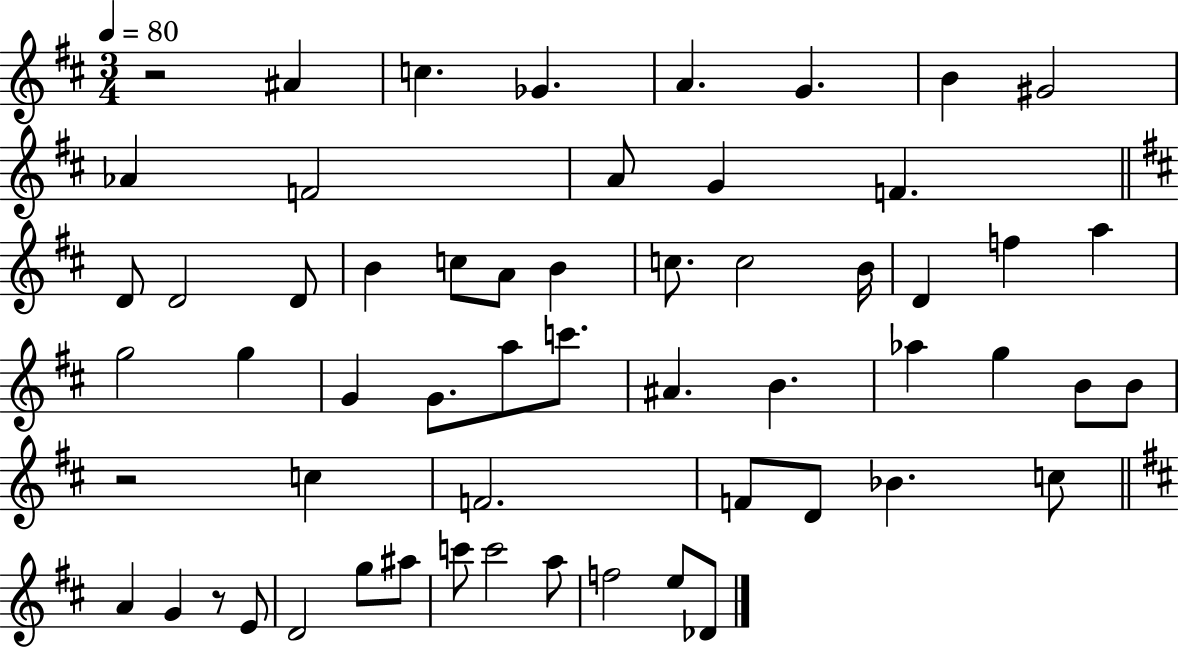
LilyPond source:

{
  \clef treble
  \numericTimeSignature
  \time 3/4
  \key d \major
  \tempo 4 = 80
  r2 ais'4 | c''4. ges'4. | a'4. g'4. | b'4 gis'2 | \break aes'4 f'2 | a'8 g'4 f'4. | \bar "||" \break \key b \minor d'8 d'2 d'8 | b'4 c''8 a'8 b'4 | c''8. c''2 b'16 | d'4 f''4 a''4 | \break g''2 g''4 | g'4 g'8. a''8 c'''8. | ais'4. b'4. | aes''4 g''4 b'8 b'8 | \break r2 c''4 | f'2. | f'8 d'8 bes'4. c''8 | \bar "||" \break \key d \major a'4 g'4 r8 e'8 | d'2 g''8 ais''8 | c'''8 c'''2 a''8 | f''2 e''8 des'8 | \break \bar "|."
}